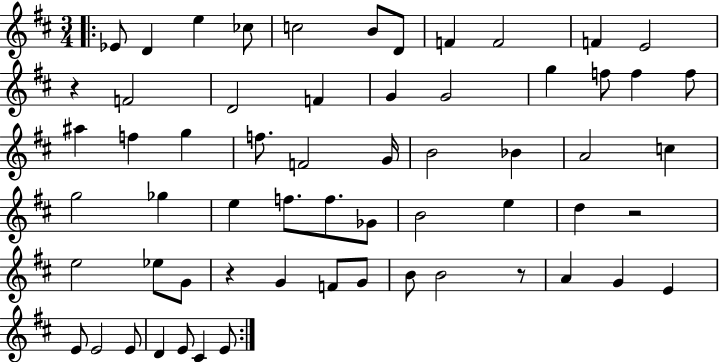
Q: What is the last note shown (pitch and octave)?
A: E4